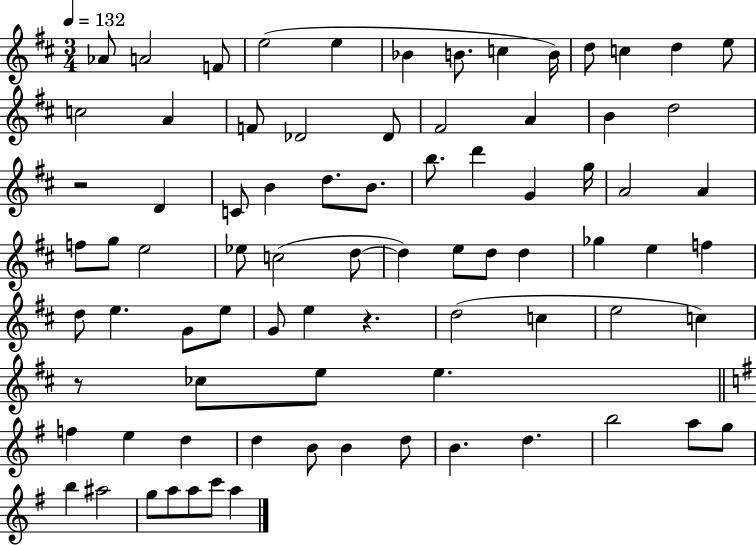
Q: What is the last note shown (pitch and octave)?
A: A5